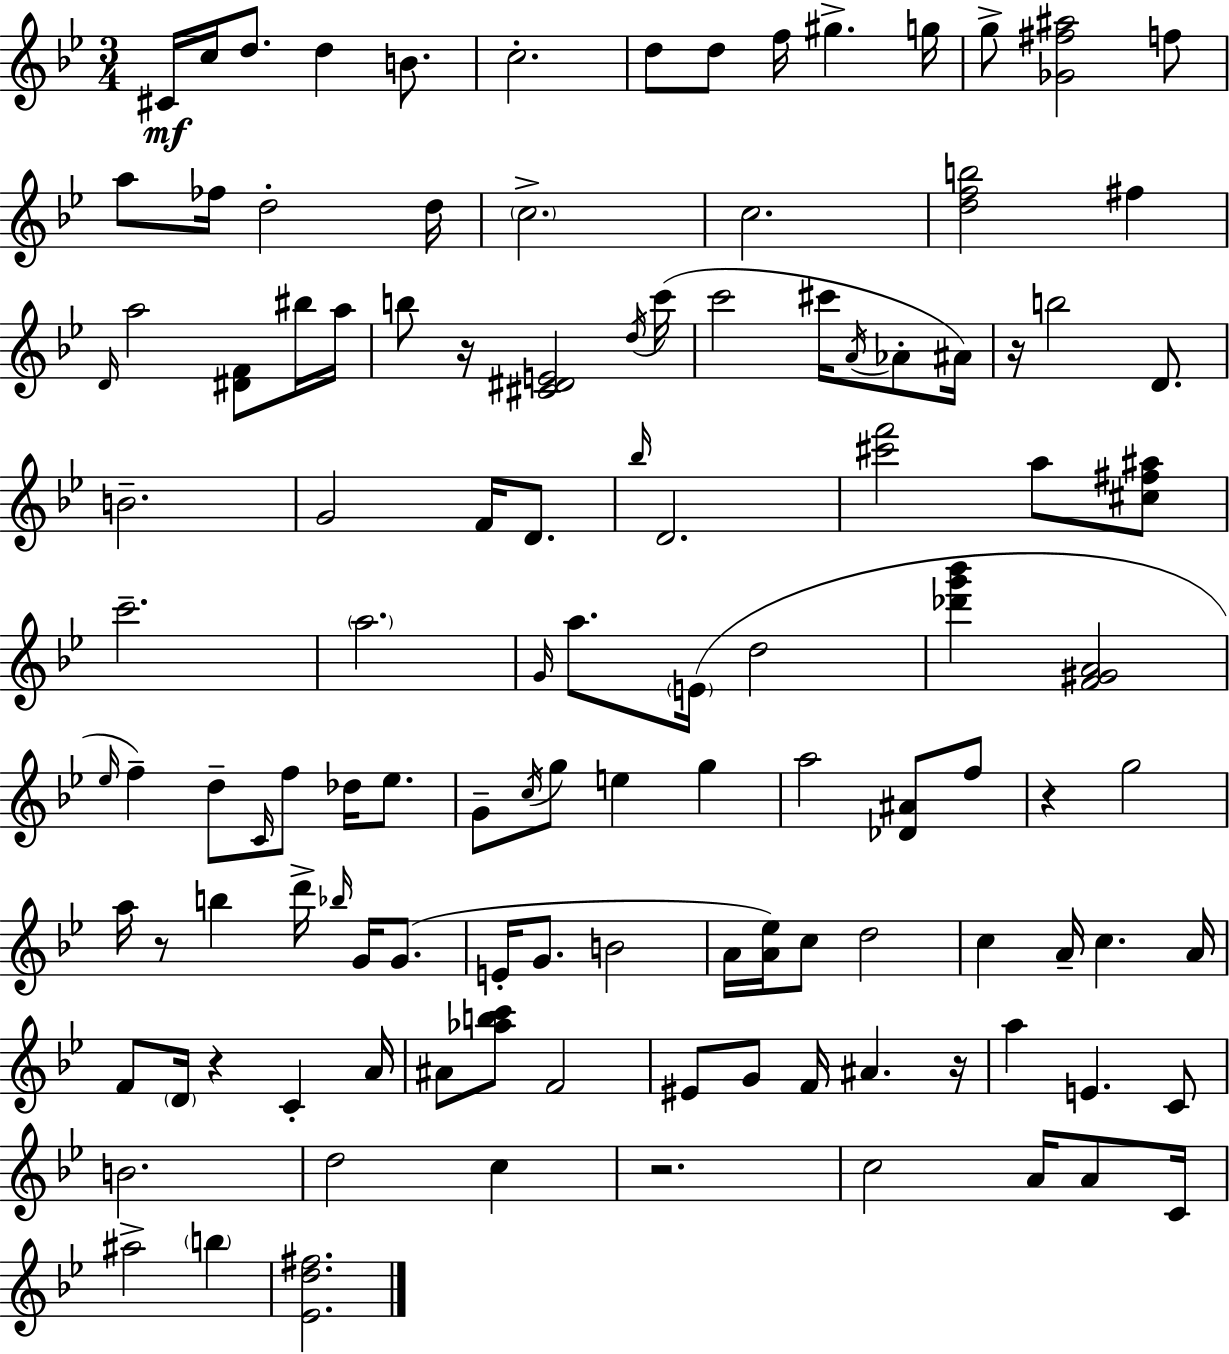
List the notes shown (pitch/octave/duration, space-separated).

C#4/s C5/s D5/e. D5/q B4/e. C5/h. D5/e D5/e F5/s G#5/q. G5/s G5/e [Gb4,F#5,A#5]/h F5/e A5/e Fb5/s D5/h D5/s C5/h. C5/h. [D5,F5,B5]/h F#5/q {D4/s} A5/h [D#4,F4]/e B#5/s A5/s B5/e R/s [C#4,D#4,E4]/h {D5/s} C6/s C6/h C#6/s {A4/s} Ab4/e A#4/s R/s B5/h D4/e. B4/h. G4/h F4/s D4/e. {Bb5/s} D4/h. [C#6,F6]/h A5/e [C#5,F#5,A#5]/e C6/h. A5/h. {G4/s} A5/e. E4/s D5/h [Db6,G6,Bb6]/q [F4,G#4,A4]/h {Eb5/s} F5/q D5/e {C4/s} F5/e Db5/s Eb5/e. G4/e {C5/s} G5/e E5/q G5/q A5/h [Db4,A#4]/e F5/e R/q G5/h A5/s R/e B5/q D6/s {Bb5/s} G4/s G4/e. E4/s G4/e. B4/h A4/s [A4,Eb5]/s C5/e D5/h C5/q A4/s C5/q. A4/s F4/e D4/s R/q C4/q A4/s A#4/e [Ab5,B5,C6]/e F4/h E#4/e G4/e F4/s A#4/q. R/s A5/q E4/q. C4/e B4/h. D5/h C5/q R/h. C5/h A4/s A4/e C4/s A#5/h B5/q [Eb4,D5,F#5]/h.